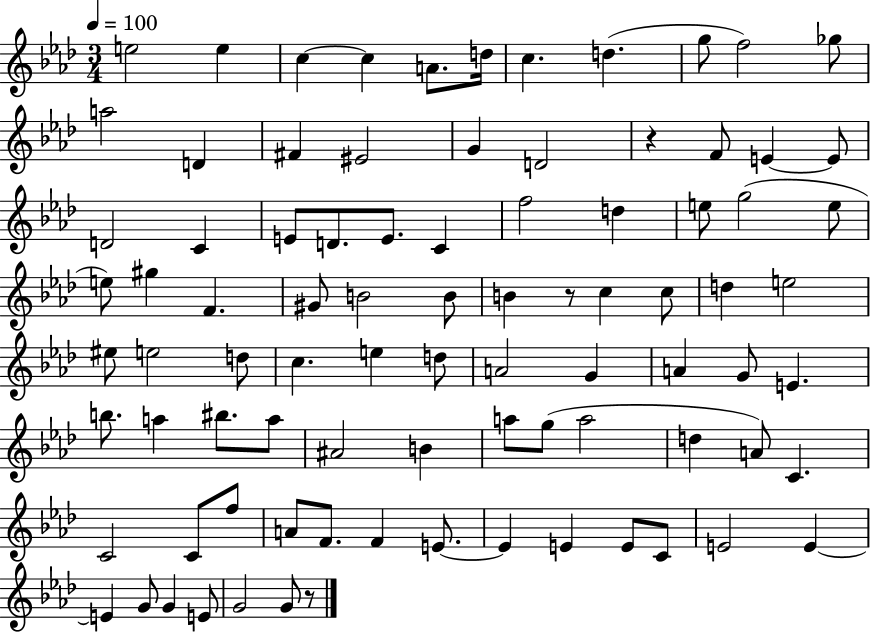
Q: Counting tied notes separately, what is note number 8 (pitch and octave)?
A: D5